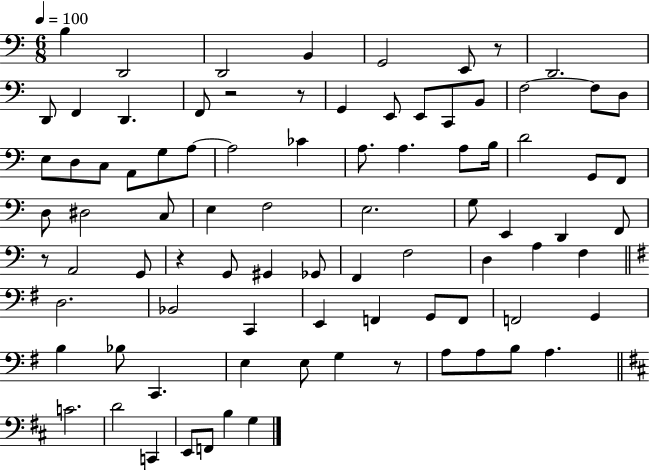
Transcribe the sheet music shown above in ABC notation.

X:1
T:
M:6/8
L:1/8
Q:1/4=100
K:C clef=bass
B,2 D,,4 | D,,4 B,,2 | G,,4 E,, z | D,,6 |
D,, F,,2 D,,3 | F,, z4 z | G,,2 E,, E,, C,, B,, | F,4- F, D, |
E, D, C, A,, G, A,- | A,4 _C2 | A,3/2 A,3 A, B,/2 | D4 G,, F,, |
D, ^D,4 C, | E,2 F,4 | E,6 | G, E,,2 D,,2 F,, |
z A,,4 G,, | z2 G,, ^G,,2 _G,, | F,,2 F,4 | D,2 A,2 F,2 ||
K:G clef=bass
D,6 | _B,,4 C,,2 | E,,2 =F,,2 G,, =F,, | =F,,4 G,,2 |
B,2 _B, C,,3 | E,2 E, G,2 z | A, A, B, A,3 ||
K:D clef=bass
=C6 | D4 =C,,2 | E,, =F,, B,2 G,2 |]